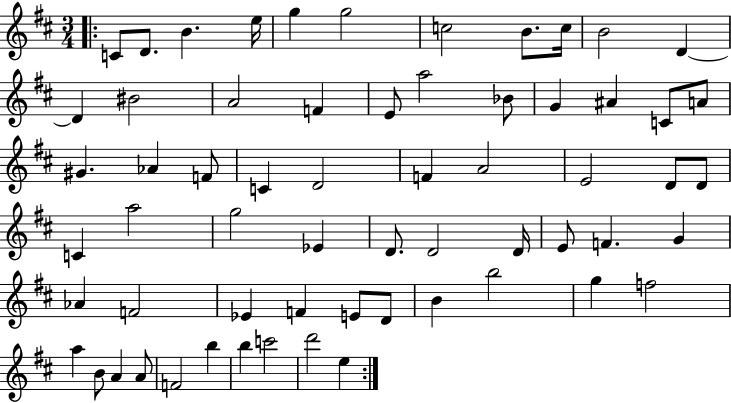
{
  \clef treble
  \numericTimeSignature
  \time 3/4
  \key d \major
  \repeat volta 2 { \bar ".|:" c'8 d'8. b'4. e''16 | g''4 g''2 | c''2 b'8. c''16 | b'2 d'4~ | \break d'4 bis'2 | a'2 f'4 | e'8 a''2 bes'8 | g'4 ais'4 c'8 a'8 | \break gis'4. aes'4 f'8 | c'4 d'2 | f'4 a'2 | e'2 d'8 d'8 | \break c'4 a''2 | g''2 ees'4 | d'8. d'2 d'16 | e'8 f'4. g'4 | \break aes'4 f'2 | ees'4 f'4 e'8 d'8 | b'4 b''2 | g''4 f''2 | \break a''4 b'8 a'4 a'8 | f'2 b''4 | b''4 c'''2 | d'''2 e''4 | \break }
}